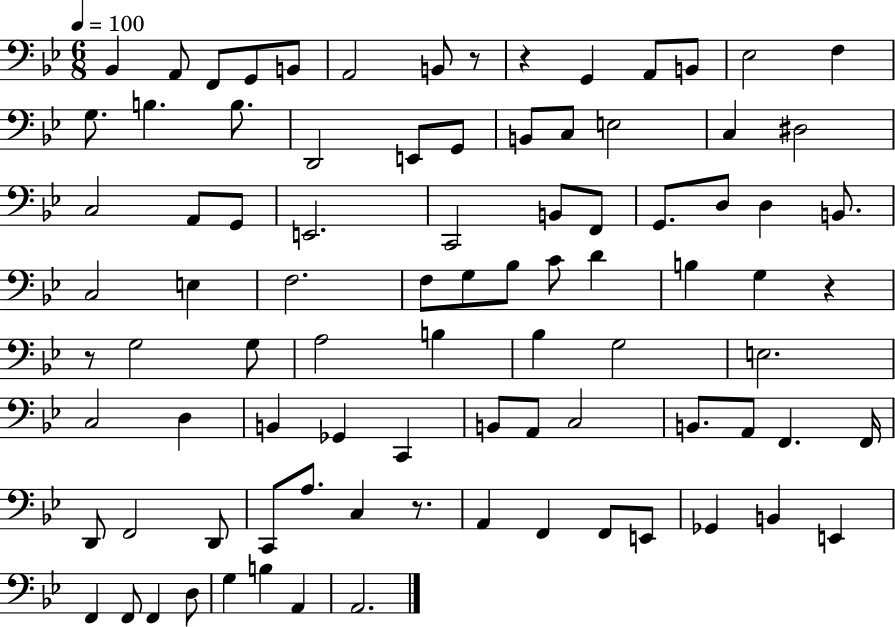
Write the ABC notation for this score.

X:1
T:
M:6/8
L:1/8
Q:1/4=100
K:Bb clef=bass
B,,2 A,, F,, G,, =B,, | A,,4 =B,, z | z2 G,,2 A,, =B,, | E,4 F,2 |
G,3/2 =B,3 =B,3/2 | D,,4 =E,, G,, | =B,, C, =E,4 | C,2 ^D,4 |
C,4 A,, G,, | =E,,6 | C,,4 =B,, F,, | G,,3/2 D, D,2 =B,,3/2 |
C,4 =E,2 | F,6 | F, G, B, C D2 | =B,2 G,2 z2 |
z G,4 G, | A,4 =B,2 | B,2 G,4 | =E,6 |
C,4 D,2 | =B,,2 _G,,2 C,,2 | =B,, A,, C,4 | =B,,3/2 A,, F,,3 F,,/2 |
D,, F,,4 D,, | C,, A,3/2 C,2 z3/2 | A,,2 F,,2 F,, =E,, | _G,,2 =B,,2 =E,,2 |
F,,2 F,, F,,2 D, | G,2 =B,2 A,,2 | A,,6 |]